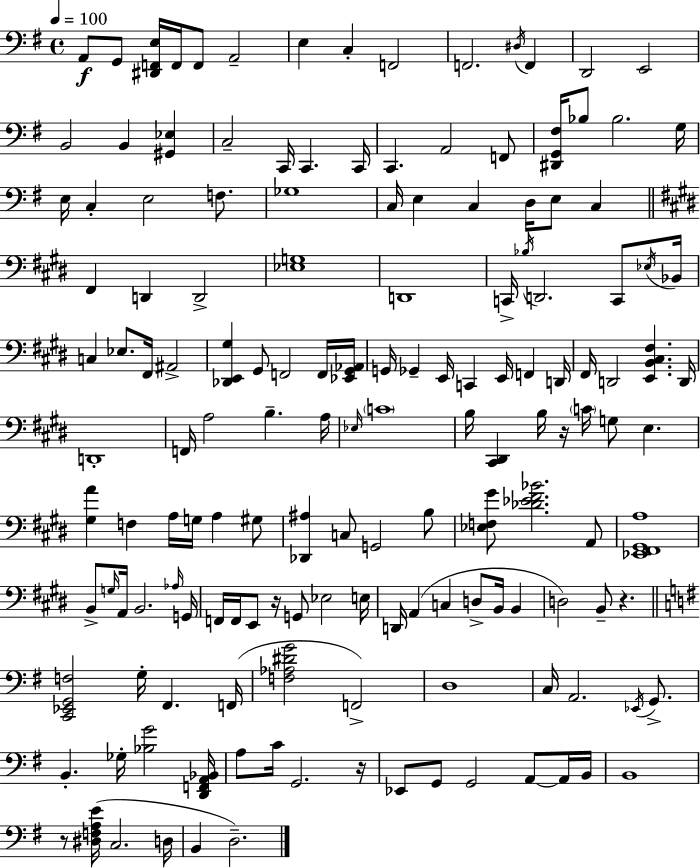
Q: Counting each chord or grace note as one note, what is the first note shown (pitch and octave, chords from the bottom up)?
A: A2